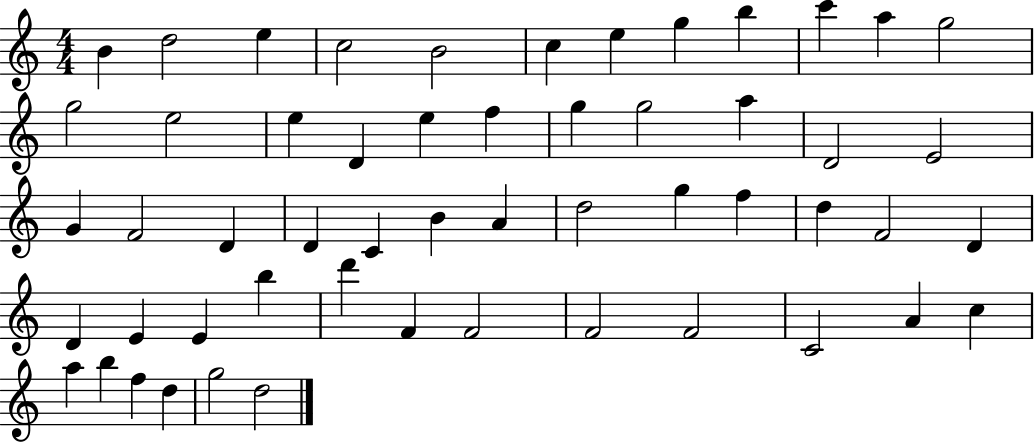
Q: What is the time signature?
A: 4/4